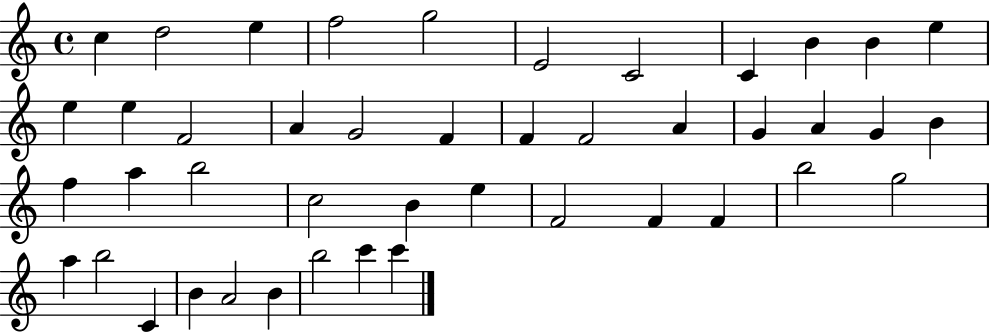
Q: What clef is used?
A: treble